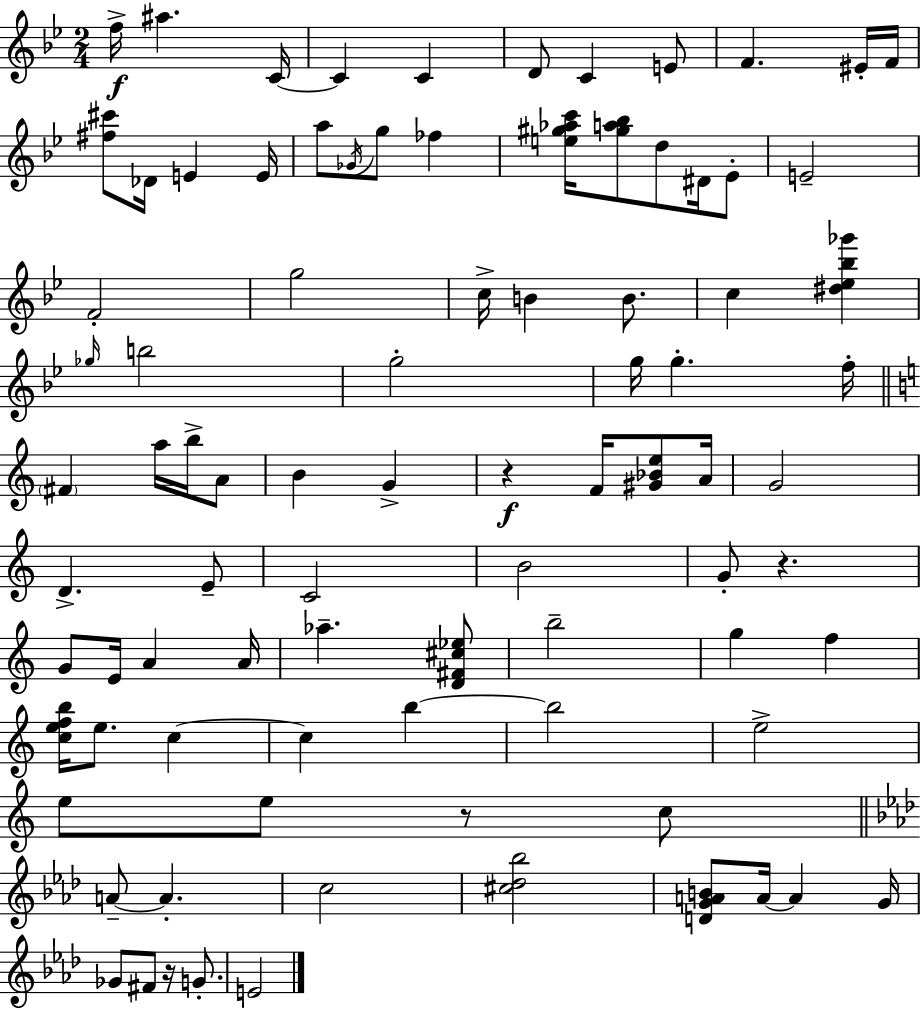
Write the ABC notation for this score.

X:1
T:
M:2/4
L:1/8
K:Bb
!f!!accent!f/2 ^a3 C/2- | C2 C2 | D C2 =E | F3 .^E/2 F/2 |
[^f^c'] _D/2 =E2 =E/2 | a {/_G/2} =g _f2 | [=e^g_ac']/2 [^g=ab] d ^D/2 ._E | !tenuto!=E4 |
.F4 | g4 | !accent!c/2 =B2 =B3/2 | c2 [^deb_g']2 |
{_g/2} =b4 | .g4 | g/2 .g3 .f/2 ||
K:Am
^F2 a/2 !accent!b/2 A | B2 !accent!G2 | !f!z2 F/2 [^G_Be] A/2 | G4 |
!accent!D3 !tenuto!E | C4 | B4 | .G z3 |
G E/2 A2 A/2 | !tenuto!_a3 [D^F^c_e] | !tenuto!b4 | g2 f2 |
[cefb]/2 e3/2 c2- | c2 b2- | b4 | !accent!e4 |
e e z c ||
K:Ab
!tenuto!=A- .=A3 | c4 | [^cdb]4 | [=DG=A=B] =A/2- =A2 G/2 |
_G ^F z/2 .=G3/2 | =E4 |]